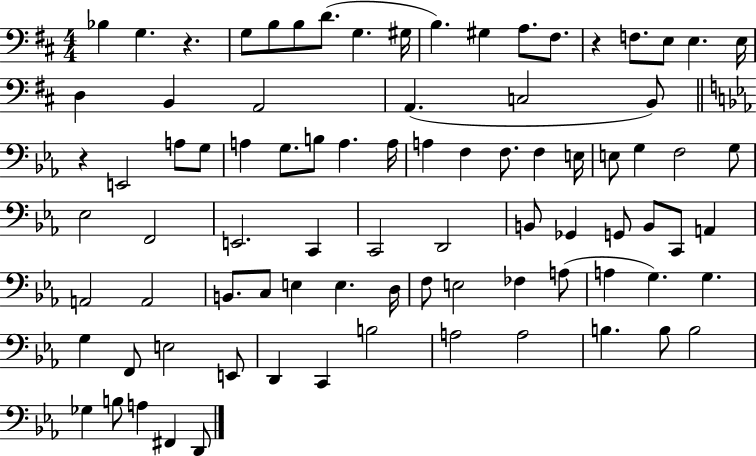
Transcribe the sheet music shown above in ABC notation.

X:1
T:
M:4/4
L:1/8
K:D clef=bass
_B,2 G,3 z3 | G, B, B, (D3/2 G,3 ^G,/2 | B,3) ^G,2 A,3/2 F,3/2 | z2 =F,3/2 E, E,3 E,/2 |
D,2 B,,2 A,,4 | (A,,3 =C,4 B,,) ||
K:Eb clef=bass
z2 =E,,4 =A, G, | =A,2 G,3/2 =B, =A,3 =A,/2 | =A,2 F,2 F,3/2 F,2 =E,/2 | =E, G,2 F,4 G, |
E,4 F,,4 | =E,,6 C,,2 | C,,4 D,,4 | =B,, _G,,2 =G,, =B,, C,, =A,,2 |
=A,,4 =A,,4 | =B,,3/2 C, =E,2 =E,3 D,/2 | F, =E,4 _F,2 (=A, | =A,2 G,3) G,3 |
G,2 F,, =E,4 =E,, | D,,2 C,,2 =B,4 | =A,4 =A,4 | =B,3 =B, =B,4 |
_G,2 =B, =A,2 ^F,,2 D,, |]